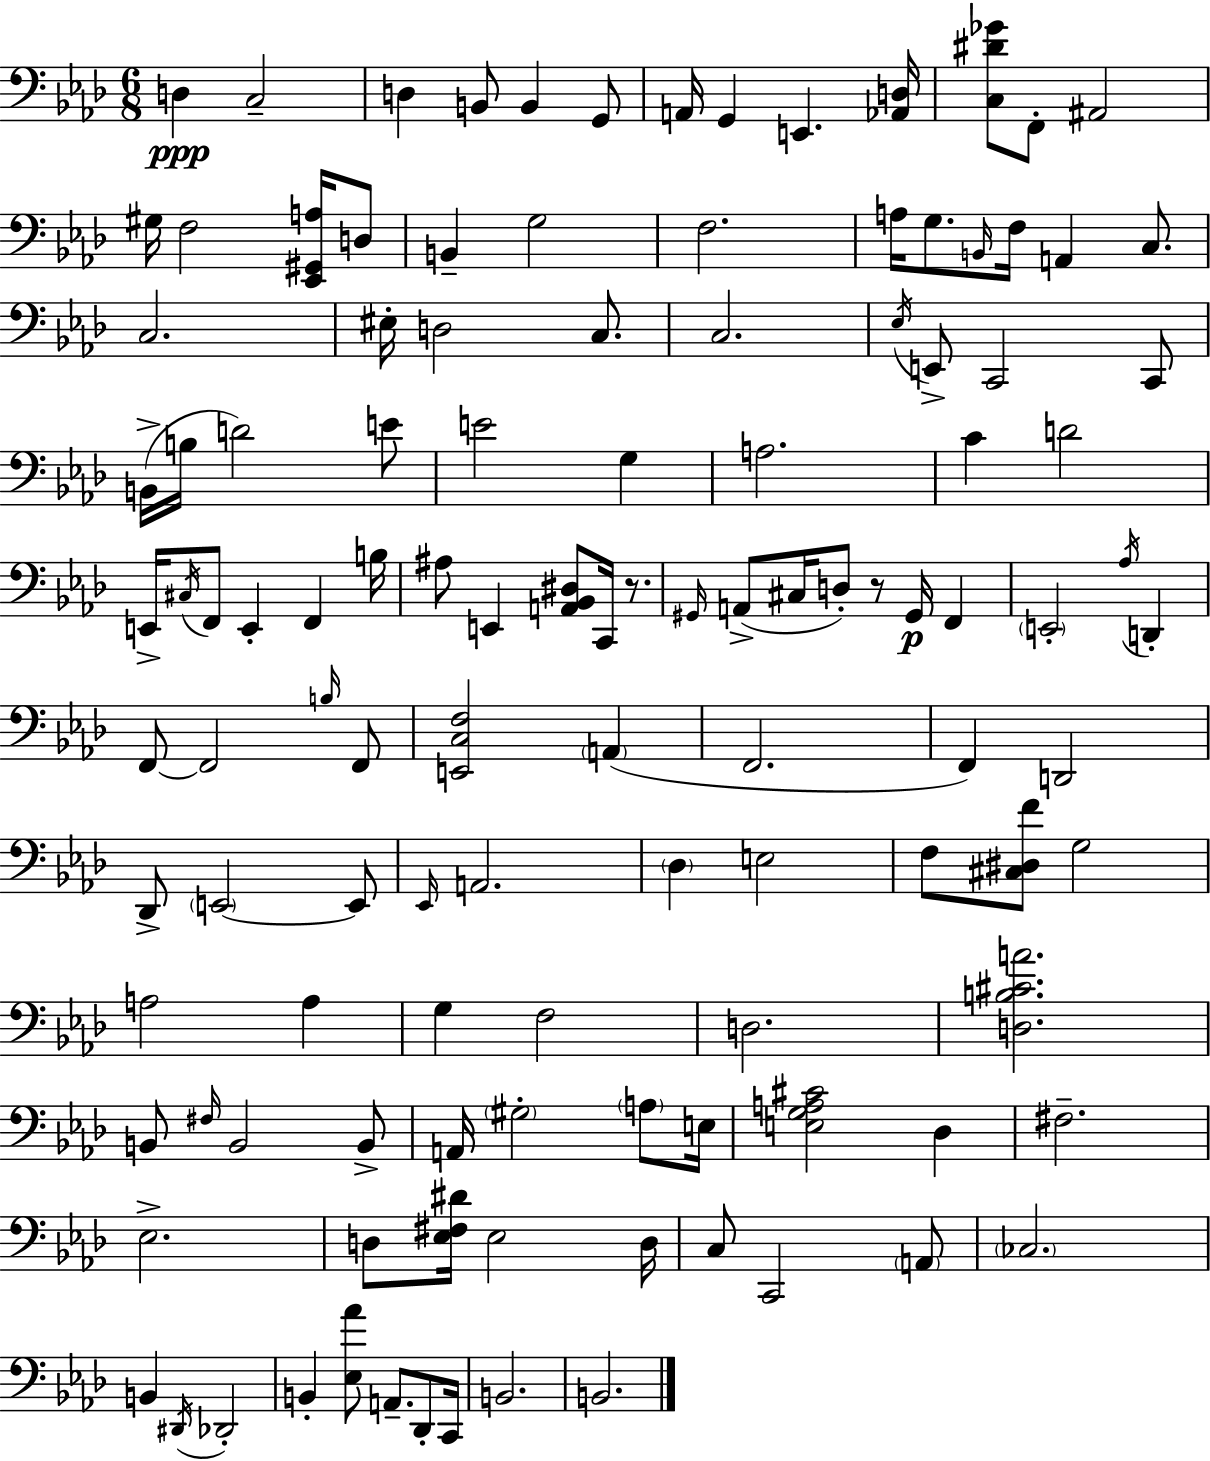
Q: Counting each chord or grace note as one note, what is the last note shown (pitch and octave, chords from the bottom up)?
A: B2